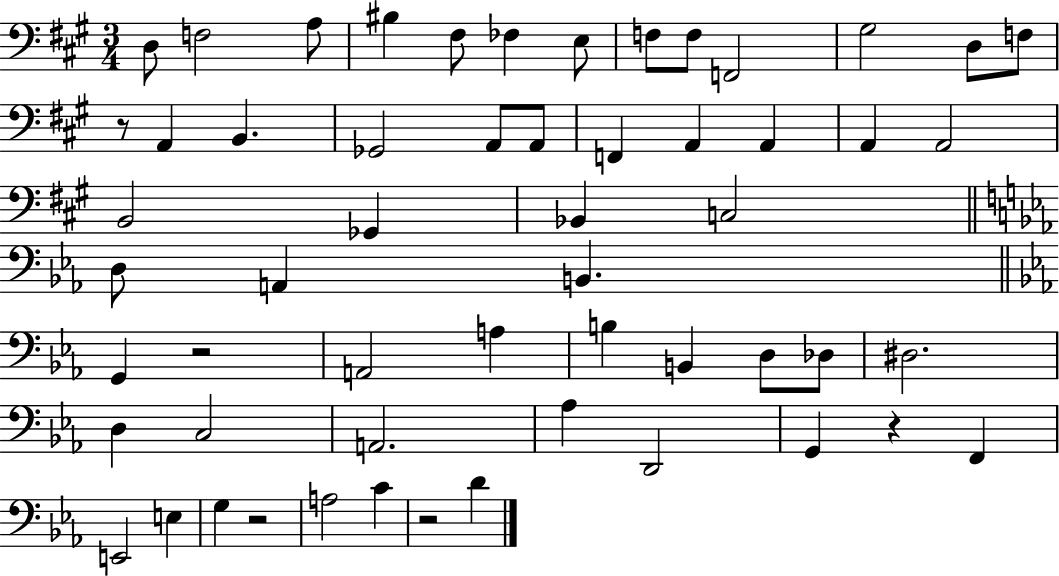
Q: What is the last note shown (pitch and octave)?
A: D4